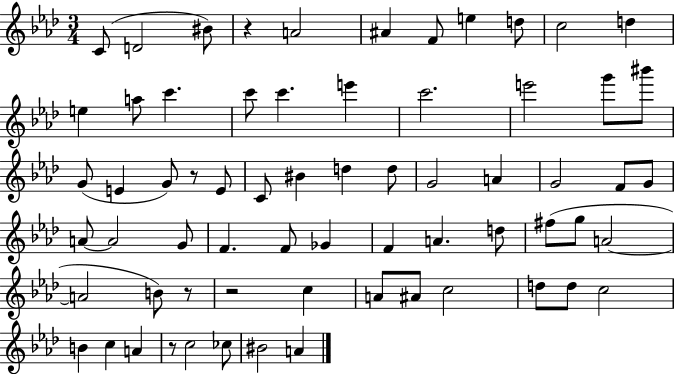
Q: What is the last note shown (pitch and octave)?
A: A4